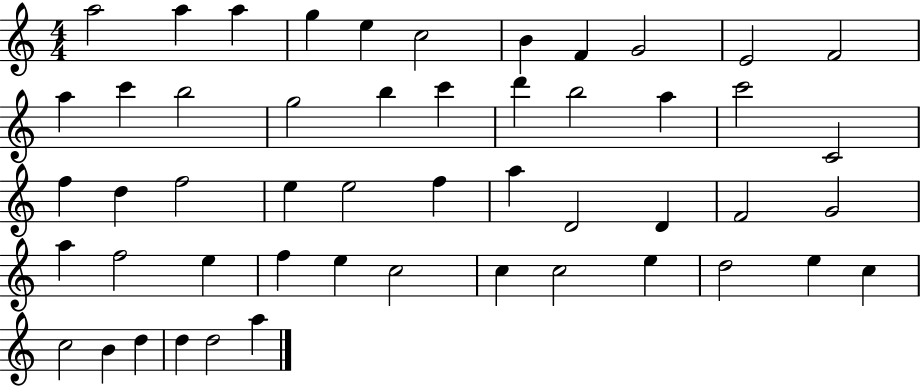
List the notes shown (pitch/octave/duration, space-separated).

A5/h A5/q A5/q G5/q E5/q C5/h B4/q F4/q G4/h E4/h F4/h A5/q C6/q B5/h G5/h B5/q C6/q D6/q B5/h A5/q C6/h C4/h F5/q D5/q F5/h E5/q E5/h F5/q A5/q D4/h D4/q F4/h G4/h A5/q F5/h E5/q F5/q E5/q C5/h C5/q C5/h E5/q D5/h E5/q C5/q C5/h B4/q D5/q D5/q D5/h A5/q